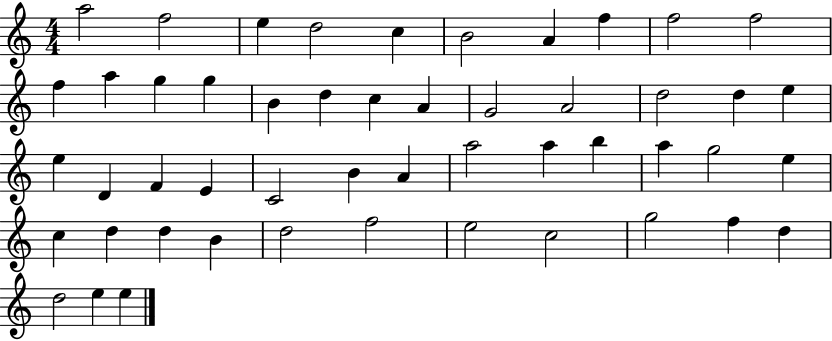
X:1
T:
M:4/4
L:1/8
K:C
a4 f4 | e2 d4 c2 | B4 A2 f2 | f4 f4 |
f2 a2 g2 g2 | B2 d2 c2 A2 | G4 A4 | d4 d2 e2 |
e2 D2 F2 E2 | C4 B2 A2 | a4 a2 b2 | a2 g4 e2 |
c2 d2 d2 B2 | d4 f4 | e4 c4 | g4 f2 d2 |
d4 e2 e2 |]